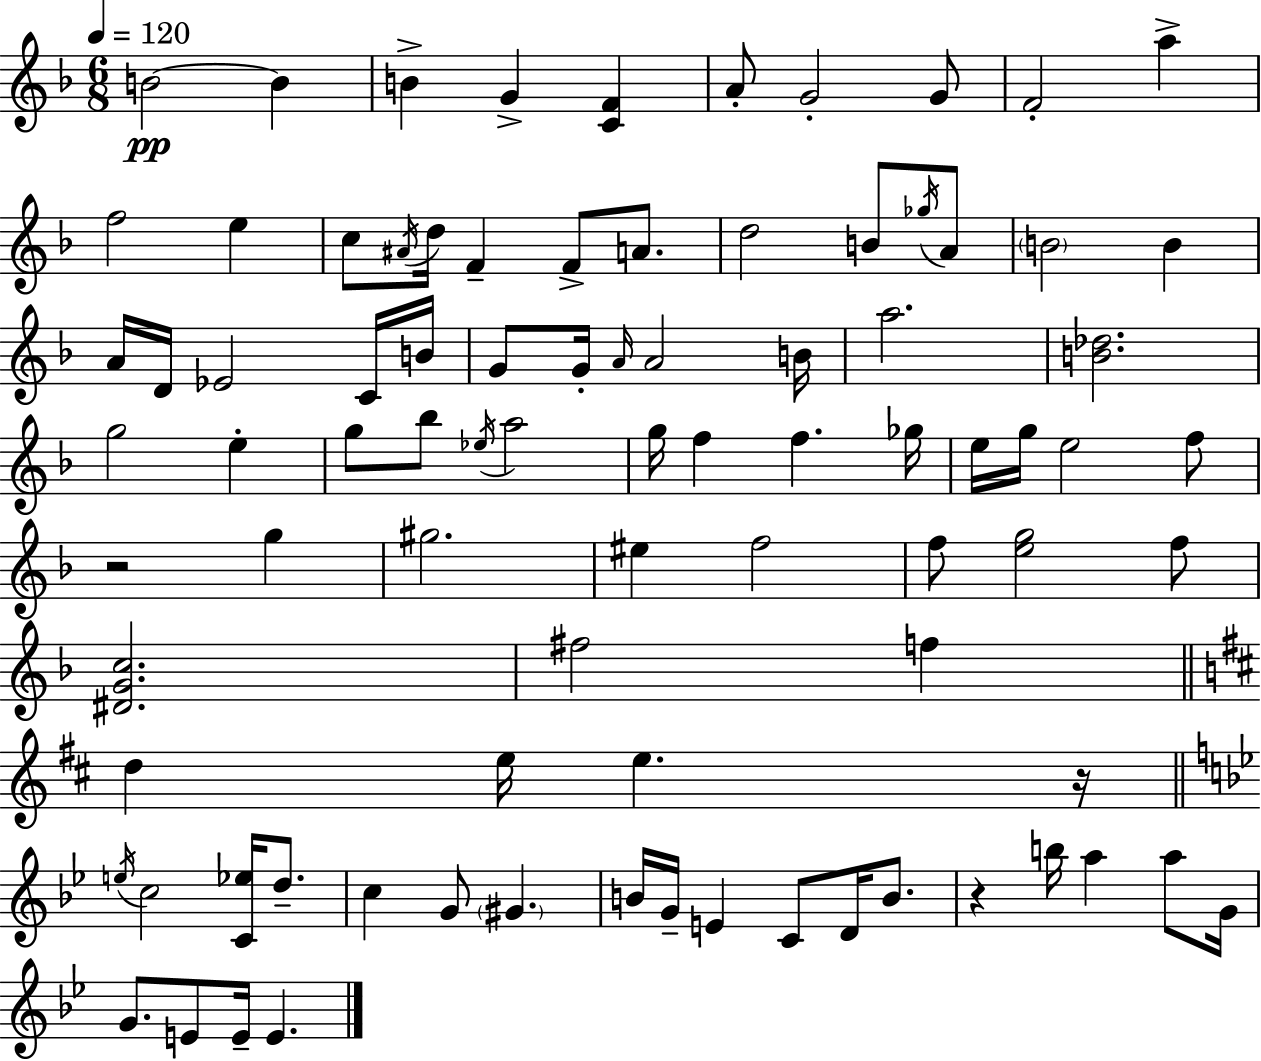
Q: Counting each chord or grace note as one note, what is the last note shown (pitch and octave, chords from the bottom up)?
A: E4